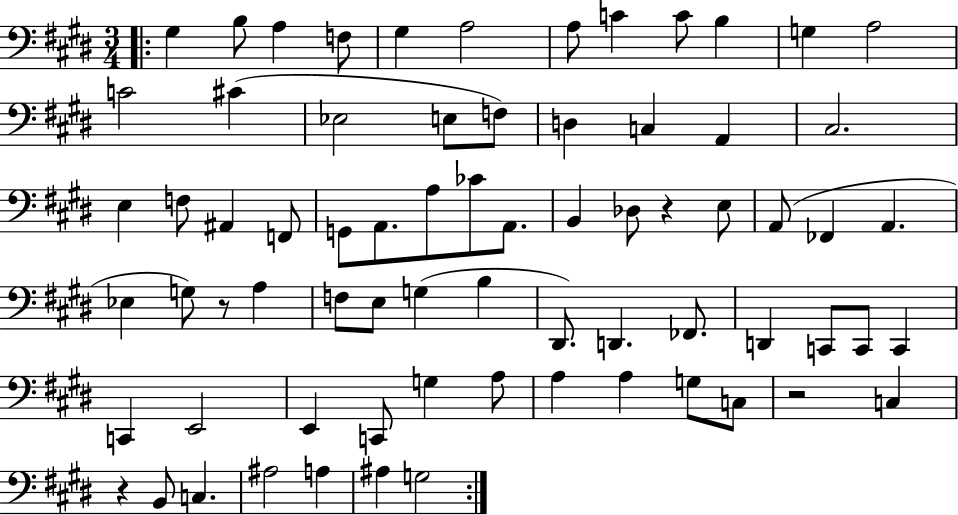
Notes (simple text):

G#3/q B3/e A3/q F3/e G#3/q A3/h A3/e C4/q C4/e B3/q G3/q A3/h C4/h C#4/q Eb3/h E3/e F3/e D3/q C3/q A2/q C#3/h. E3/q F3/e A#2/q F2/e G2/e A2/e. A3/e Cb4/e A2/e. B2/q Db3/e R/q E3/e A2/e Fb2/q A2/q. Eb3/q G3/e R/e A3/q F3/e E3/e G3/q B3/q D#2/e. D2/q. Fb2/e. D2/q C2/e C2/e C2/q C2/q E2/h E2/q C2/e G3/q A3/e A3/q A3/q G3/e C3/e R/h C3/q R/q B2/e C3/q. A#3/h A3/q A#3/q G3/h